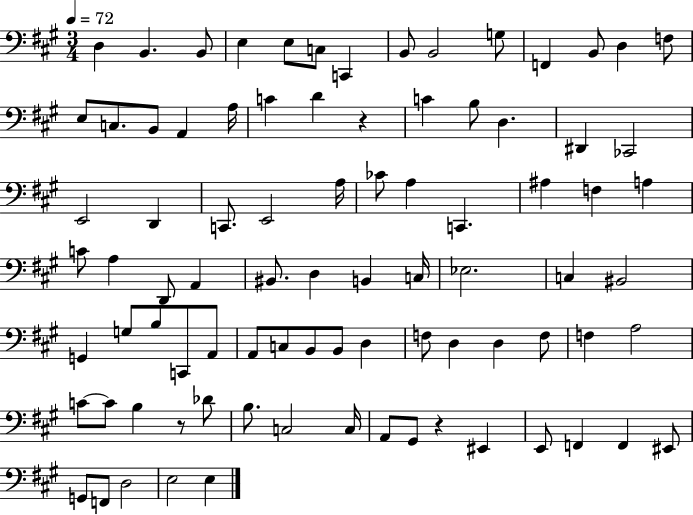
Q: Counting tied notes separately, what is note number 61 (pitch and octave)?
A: D3